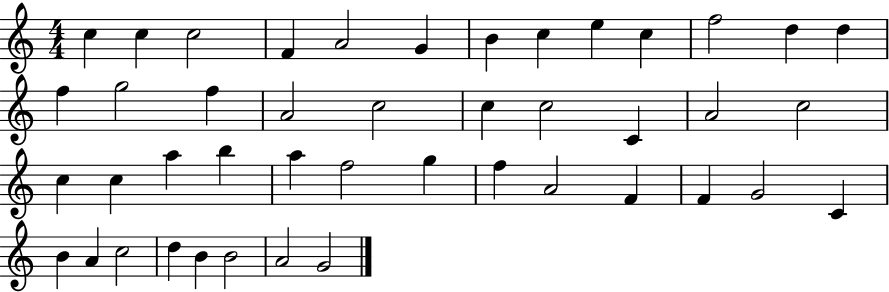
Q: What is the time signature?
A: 4/4